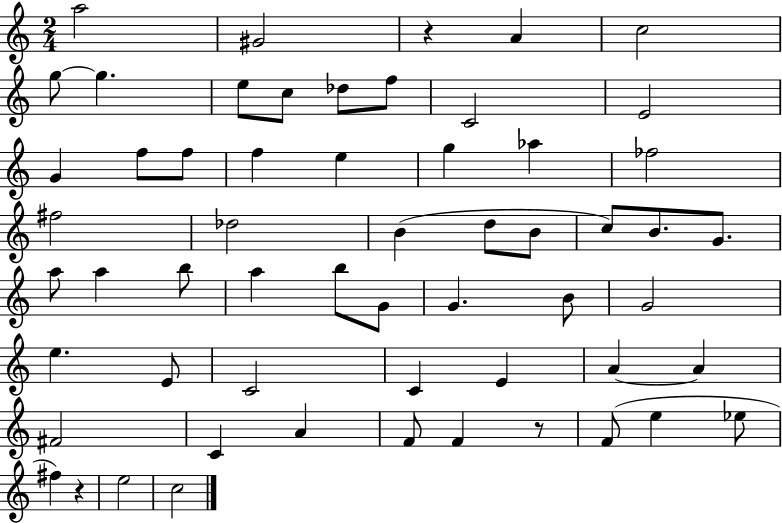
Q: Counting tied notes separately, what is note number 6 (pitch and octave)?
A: G5